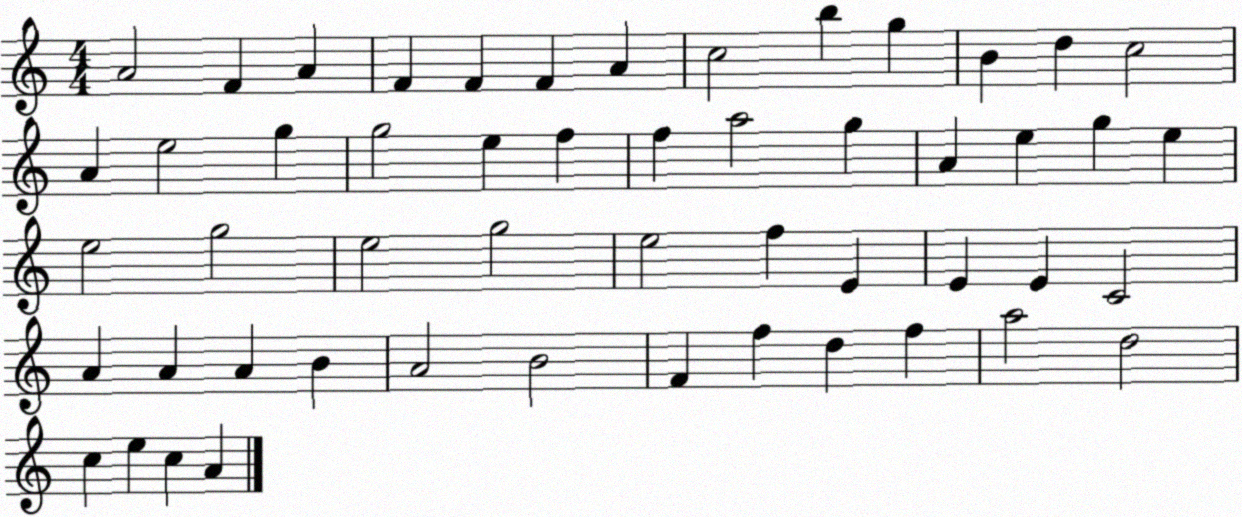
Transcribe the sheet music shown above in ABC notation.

X:1
T:
M:4/4
L:1/8
K:C
A4 F2 A2 | F2 F2 F2 A2 | c4 b2 g2 | B2 d2 c4 |
A2 e4 g2 | g4 e2 f2 | f2 a4 g2 | A2 e2 g2 e2 |
e4 g4 | e4 g4 | e4 f2 E2 | E2 E2 C4 |
A2 A2 A2 B2 | A4 B4 | F2 f2 d2 f2 | a4 d4 |
c2 e2 c2 A2 |]